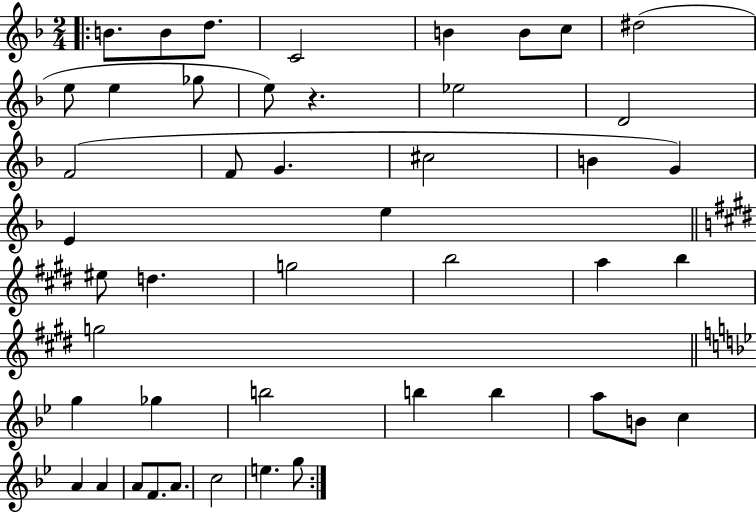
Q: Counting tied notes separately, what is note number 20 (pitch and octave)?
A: G4